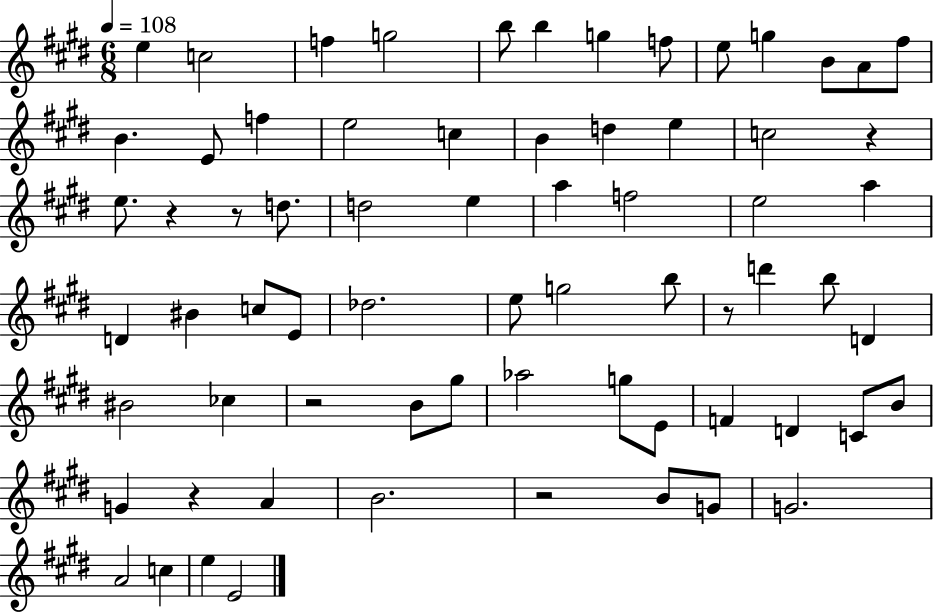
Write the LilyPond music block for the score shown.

{
  \clef treble
  \numericTimeSignature
  \time 6/8
  \key e \major
  \tempo 4 = 108
  e''4 c''2 | f''4 g''2 | b''8 b''4 g''4 f''8 | e''8 g''4 b'8 a'8 fis''8 | \break b'4. e'8 f''4 | e''2 c''4 | b'4 d''4 e''4 | c''2 r4 | \break e''8. r4 r8 d''8. | d''2 e''4 | a''4 f''2 | e''2 a''4 | \break d'4 bis'4 c''8 e'8 | des''2. | e''8 g''2 b''8 | r8 d'''4 b''8 d'4 | \break bis'2 ces''4 | r2 b'8 gis''8 | aes''2 g''8 e'8 | f'4 d'4 c'8 b'8 | \break g'4 r4 a'4 | b'2. | r2 b'8 g'8 | g'2. | \break a'2 c''4 | e''4 e'2 | \bar "|."
}